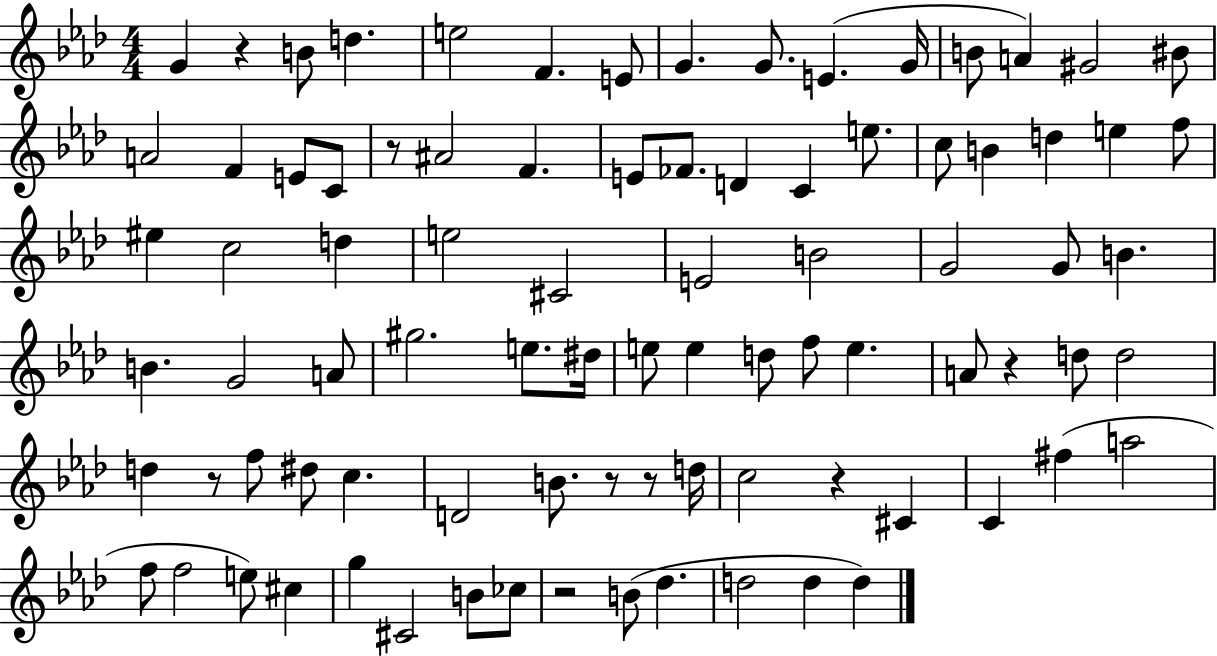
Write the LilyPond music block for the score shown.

{
  \clef treble
  \numericTimeSignature
  \time 4/4
  \key aes \major
  g'4 r4 b'8 d''4. | e''2 f'4. e'8 | g'4. g'8. e'4.( g'16 | b'8 a'4) gis'2 bis'8 | \break a'2 f'4 e'8 c'8 | r8 ais'2 f'4. | e'8 fes'8. d'4 c'4 e''8. | c''8 b'4 d''4 e''4 f''8 | \break eis''4 c''2 d''4 | e''2 cis'2 | e'2 b'2 | g'2 g'8 b'4. | \break b'4. g'2 a'8 | gis''2. e''8. dis''16 | e''8 e''4 d''8 f''8 e''4. | a'8 r4 d''8 d''2 | \break d''4 r8 f''8 dis''8 c''4. | d'2 b'8. r8 r8 d''16 | c''2 r4 cis'4 | c'4 fis''4( a''2 | \break f''8 f''2 e''8) cis''4 | g''4 cis'2 b'8 ces''8 | r2 b'8( des''4. | d''2 d''4 d''4) | \break \bar "|."
}